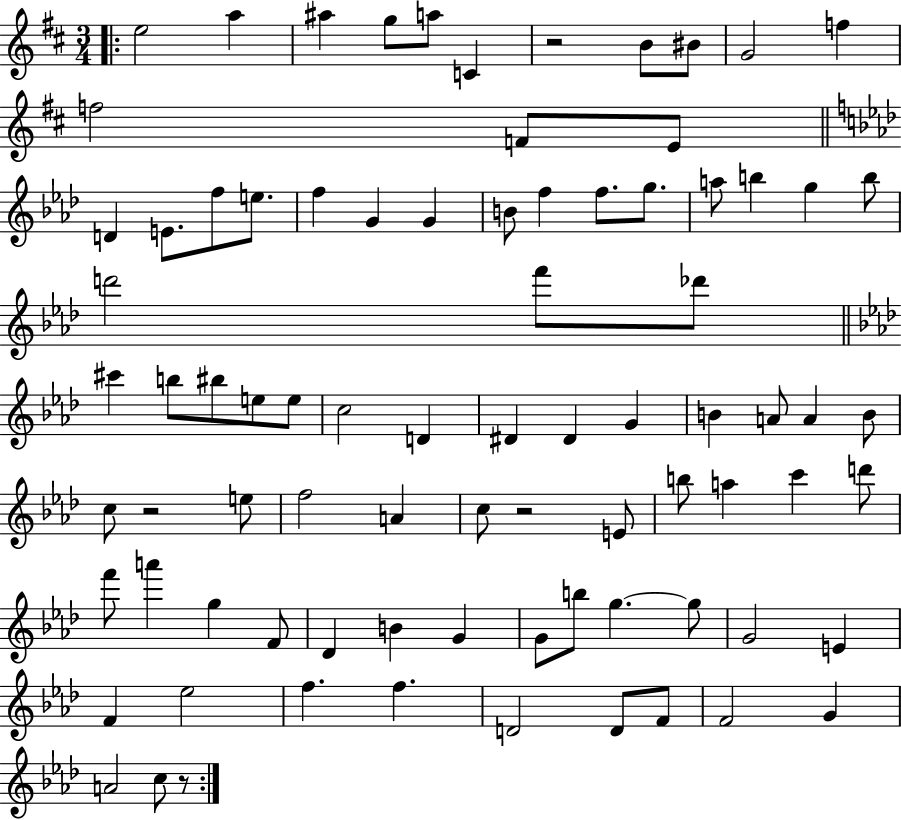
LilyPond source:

{
  \clef treble
  \numericTimeSignature
  \time 3/4
  \key d \major
  \repeat volta 2 { \bar ".|:" e''2 a''4 | ais''4 g''8 a''8 c'4 | r2 b'8 bis'8 | g'2 f''4 | \break f''2 f'8 e'8 | \bar "||" \break \key aes \major d'4 e'8. f''8 e''8. | f''4 g'4 g'4 | b'8 f''4 f''8. g''8. | a''8 b''4 g''4 b''8 | \break d'''2 f'''8 des'''8 | \bar "||" \break \key aes \major cis'''4 b''8 bis''8 e''8 e''8 | c''2 d'4 | dis'4 dis'4 g'4 | b'4 a'8 a'4 b'8 | \break c''8 r2 e''8 | f''2 a'4 | c''8 r2 e'8 | b''8 a''4 c'''4 d'''8 | \break f'''8 a'''4 g''4 f'8 | des'4 b'4 g'4 | g'8 b''8 g''4.~ g''8 | g'2 e'4 | \break f'4 ees''2 | f''4. f''4. | d'2 d'8 f'8 | f'2 g'4 | \break a'2 c''8 r8 | }
}